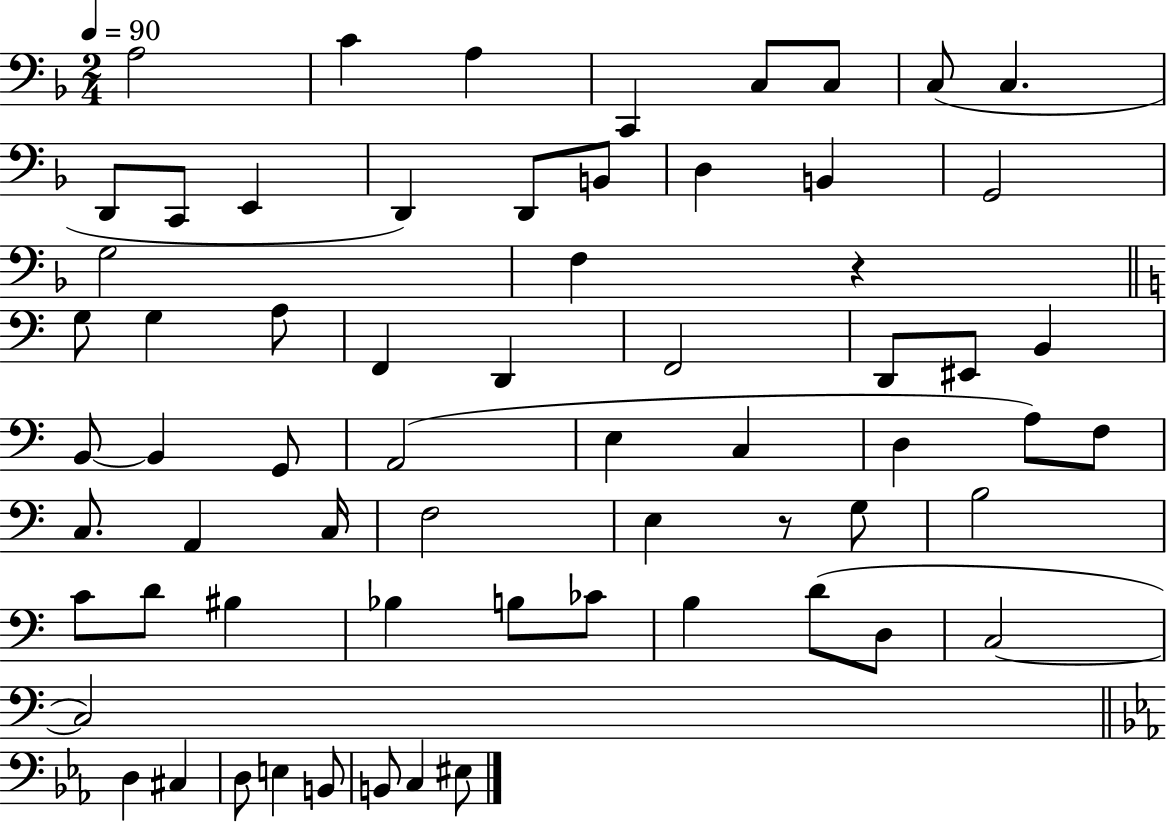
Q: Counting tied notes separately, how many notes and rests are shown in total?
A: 65